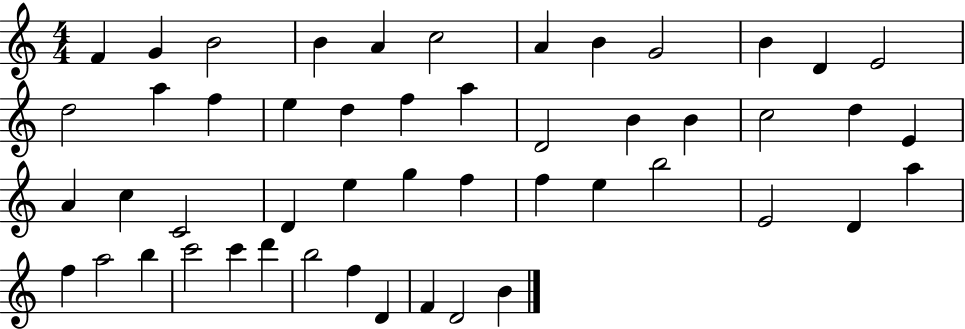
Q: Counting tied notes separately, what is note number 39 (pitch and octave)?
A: F5